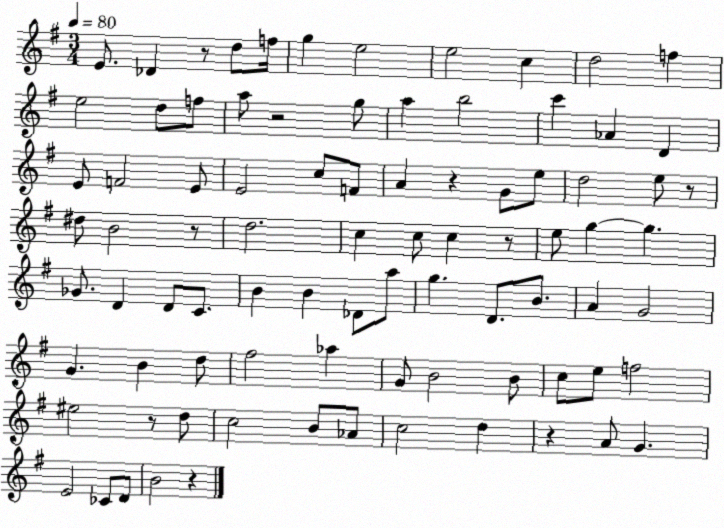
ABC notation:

X:1
T:
M:3/4
L:1/8
Q:1/4=80
K:G
E3/2 _D2 z =d =f/2 | g2 e4 | e4 c2 | d4 =f2 |
e4 d =f | a z4 g | a2 b4 | c'2 _A2 D2 |
E =F4 E | E4 c =F | A2 z2 G e | d4 e z |
^d B4 z | d6 | c2 c c2 z | e g2- g3 |
_G3/2 D2 D C3/2 | B2 B2 _D a | g3 D3/2 B3/2 | A2 G4 |
G3 B2 d | f4 _a2 | G B4 B | c e =f4 |
^e4 z d | c4 B _A | c4 d2 | z2 A G3 |
E4 _C D | B4 z2 |]